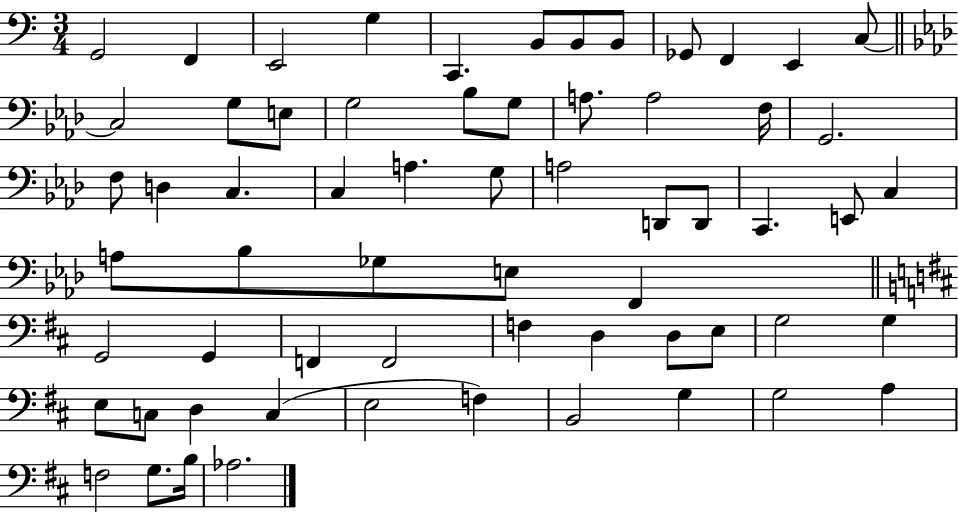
X:1
T:
M:3/4
L:1/8
K:C clef=bass
G,,4 F,,2 | E,,4 G,2 | C,,3 B,, B,, B,, | _G,, F,,2 E,,2 C,- ||
K:Ab clef=bass
C,4 G, =E, | G,4 B, G, | =A,3/2 =A,4 F,/2 | G,,6 |
F, =D,2 C,3 | C,2 =A,3 G, | =A,4 =D,, =D,, | C,,3 =E,, C,2 |
=A, B, _G, =E, F,,2 ||
K:Bm clef=bass
G,,4 G,,2 | =F,,2 =F,,4 | =F,2 D,2 D, E, | G,4 G,2 |
E, =C, D,2 (=C,2 | E,4 =F,2) | B,,4 G,2 | G,4 A,2 |
=F,4 G,3/2 B,/2 | _A,6 |]